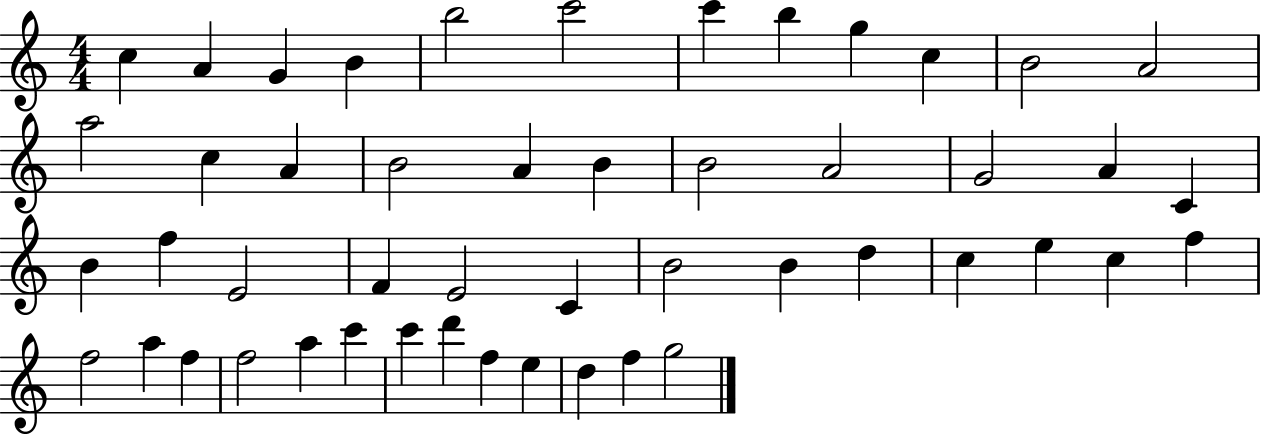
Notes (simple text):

C5/q A4/q G4/q B4/q B5/h C6/h C6/q B5/q G5/q C5/q B4/h A4/h A5/h C5/q A4/q B4/h A4/q B4/q B4/h A4/h G4/h A4/q C4/q B4/q F5/q E4/h F4/q E4/h C4/q B4/h B4/q D5/q C5/q E5/q C5/q F5/q F5/h A5/q F5/q F5/h A5/q C6/q C6/q D6/q F5/q E5/q D5/q F5/q G5/h